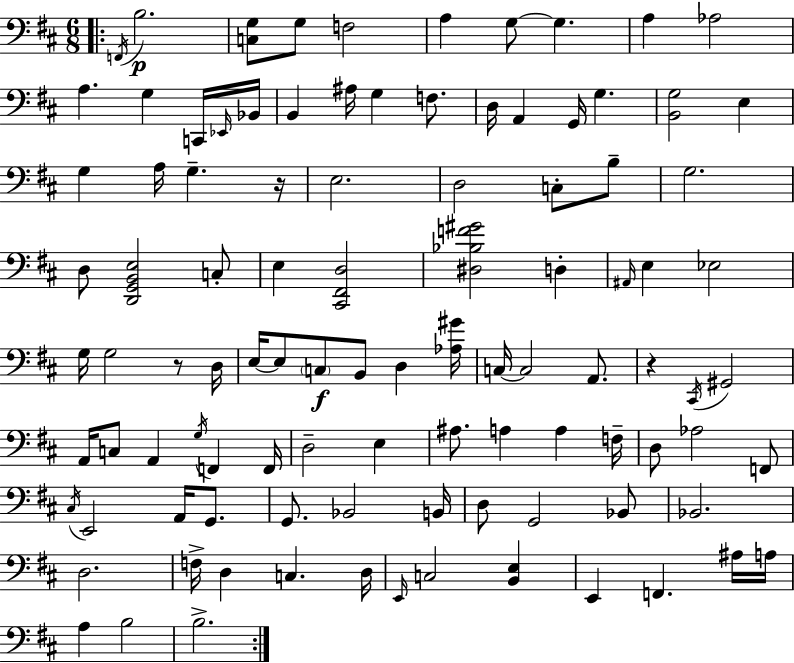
X:1
T:
M:6/8
L:1/8
K:D clef=bass
|: {/=F,,/2} !p!B,6 | [=C,G,] G, =F,4 | A,2 G,- G,3 | A,2 _A,4 |
A,3 G,2 =C,,/2 {_E,,/2} _B,,/2 | B,,2 ^A,/2 G,2 =F,3/2 | D,/2 A,,2 G,,/2 G,3 | [B,,G,]4 E,2 |
G,2 A,/2 !tenuto!G,3 z/2 | E,6 | D,4 .=C, !tenuto!B, | G,6 |
D, [D,,G,,B,,E,]4 .=C, | E,2 [C,,F,,D,]4 | [^D,_B,=F^G]4 .=D,2 | {^A,,/2} E,2 _E,4 |
G,/2 G,4 z D,/2 | E,/2- E, !f!=C, B,, D,2 [_A,^G]/2 | =C,/2- =C,4 A,,3/2 | z2 {/C,,/2} ^G,,4 |
A,,/2 =C, A,,2 {/G,/2} =F,,2 =F,,/2 | !tenuto!D,4 E,2 | ^A,3/2 =A,2 =A,2 !tenuto!=F,/2 | D, _A,4 =F,, |
{/C,/2} E,,4 A,,/2 G,,3/2 | G,,3/2 _B,,4 =B,,/2 | D, G,,4 _B,, | _B,,6 |
D,6 | !accent!=F,/2 D,2 =C,3 D,/2 | {E,,/2} =C,4 [B,,E,]2 | E,,2 =F,,3 ^A,/2 =A,/2 |
A,2 B,4 | !accent!B,6 :|